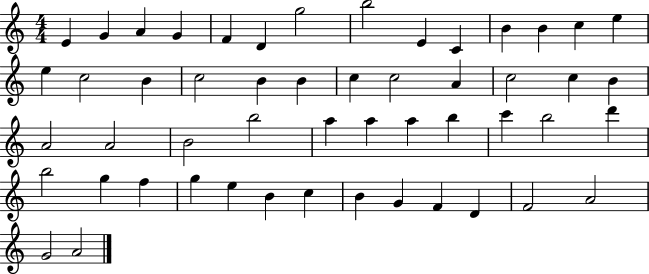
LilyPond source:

{
  \clef treble
  \numericTimeSignature
  \time 4/4
  \key c \major
  e'4 g'4 a'4 g'4 | f'4 d'4 g''2 | b''2 e'4 c'4 | b'4 b'4 c''4 e''4 | \break e''4 c''2 b'4 | c''2 b'4 b'4 | c''4 c''2 a'4 | c''2 c''4 b'4 | \break a'2 a'2 | b'2 b''2 | a''4 a''4 a''4 b''4 | c'''4 b''2 d'''4 | \break b''2 g''4 f''4 | g''4 e''4 b'4 c''4 | b'4 g'4 f'4 d'4 | f'2 a'2 | \break g'2 a'2 | \bar "|."
}